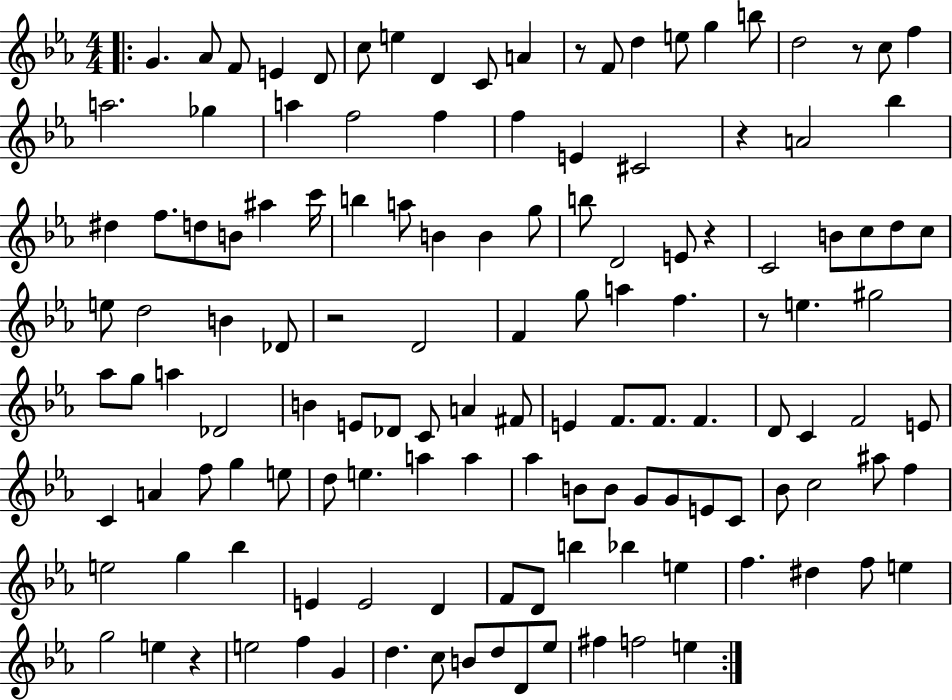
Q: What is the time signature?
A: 4/4